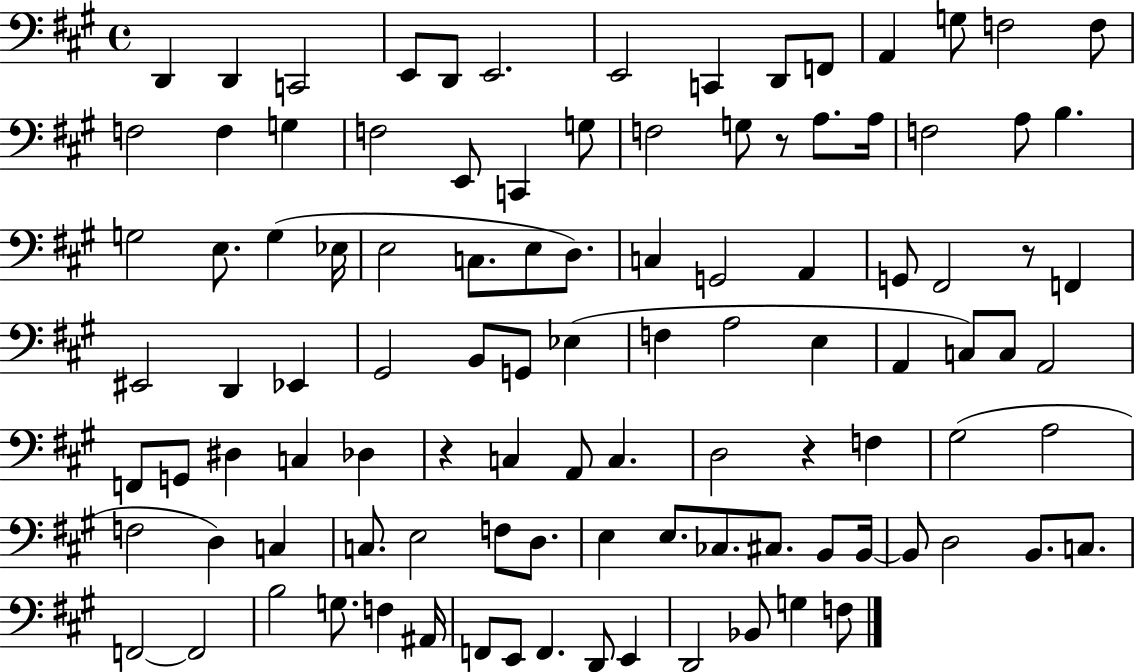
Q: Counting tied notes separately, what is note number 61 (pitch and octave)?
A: Db3